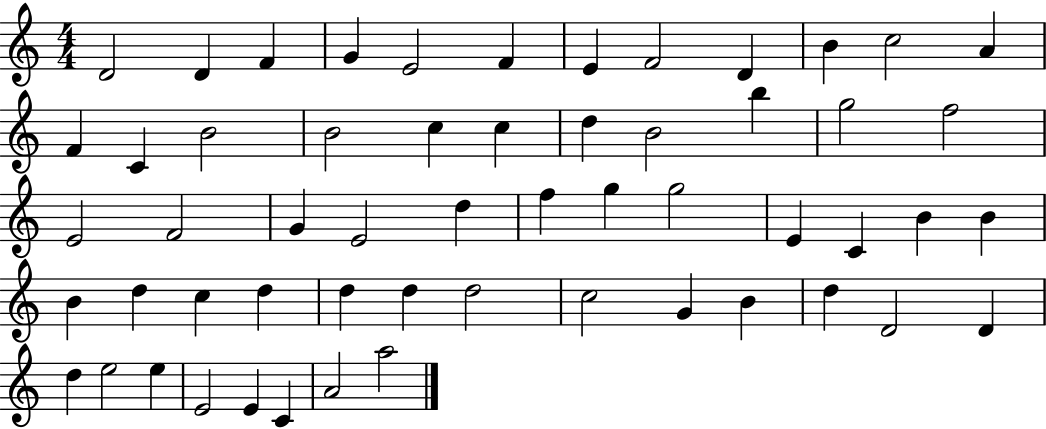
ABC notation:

X:1
T:
M:4/4
L:1/8
K:C
D4 D2 F2 | G2 E4 F2 | E2 F4 D2 | B2 c4 A2 |
F2 C2 B4 | B4 c2 c2 | d2 B4 b2 | g4 f4 |
E4 F4 | G2 E4 d2 | f2 g2 g4 | E2 C2 B2 B2 |
B2 d2 c2 d2 | d2 d2 d4 | c4 G2 B2 | d2 D4 D2 |
d2 e4 e2 | E4 E2 C2 | A4 a4 |]